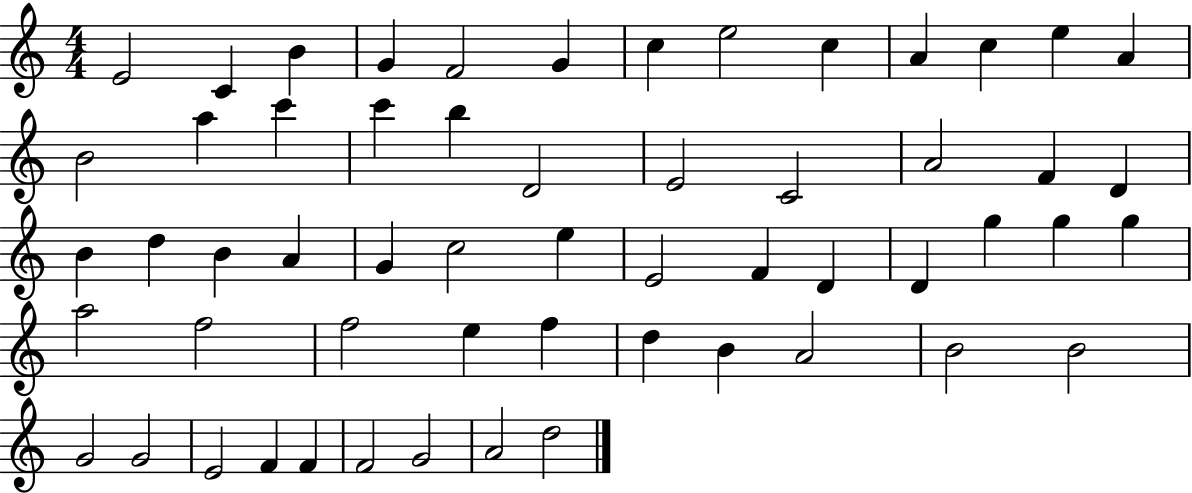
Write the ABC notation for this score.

X:1
T:
M:4/4
L:1/8
K:C
E4 C2 B2 | G2 F4 G2 | c2 e4 c2 | A2 c2 e2 A2 |
B4 a2 c'2 | c'2 b2 D4 | E4 C4 | A4 F2 D2 |
B2 d2 B2 A2 | G2 c4 e2 | E4 F2 D2 | D2 g2 g2 g2 |
a4 f4 | f4 e2 f2 | d2 B2 A4 | B4 B4 |
G4 G4 | E4 F2 F2 | F4 G4 | A4 d4 |]